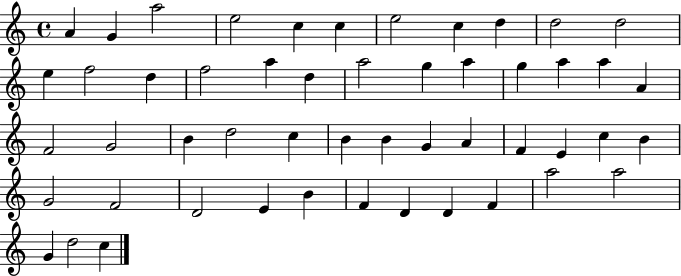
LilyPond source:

{
  \clef treble
  \time 4/4
  \defaultTimeSignature
  \key c \major
  a'4 g'4 a''2 | e''2 c''4 c''4 | e''2 c''4 d''4 | d''2 d''2 | \break e''4 f''2 d''4 | f''2 a''4 d''4 | a''2 g''4 a''4 | g''4 a''4 a''4 a'4 | \break f'2 g'2 | b'4 d''2 c''4 | b'4 b'4 g'4 a'4 | f'4 e'4 c''4 b'4 | \break g'2 f'2 | d'2 e'4 b'4 | f'4 d'4 d'4 f'4 | a''2 a''2 | \break g'4 d''2 c''4 | \bar "|."
}